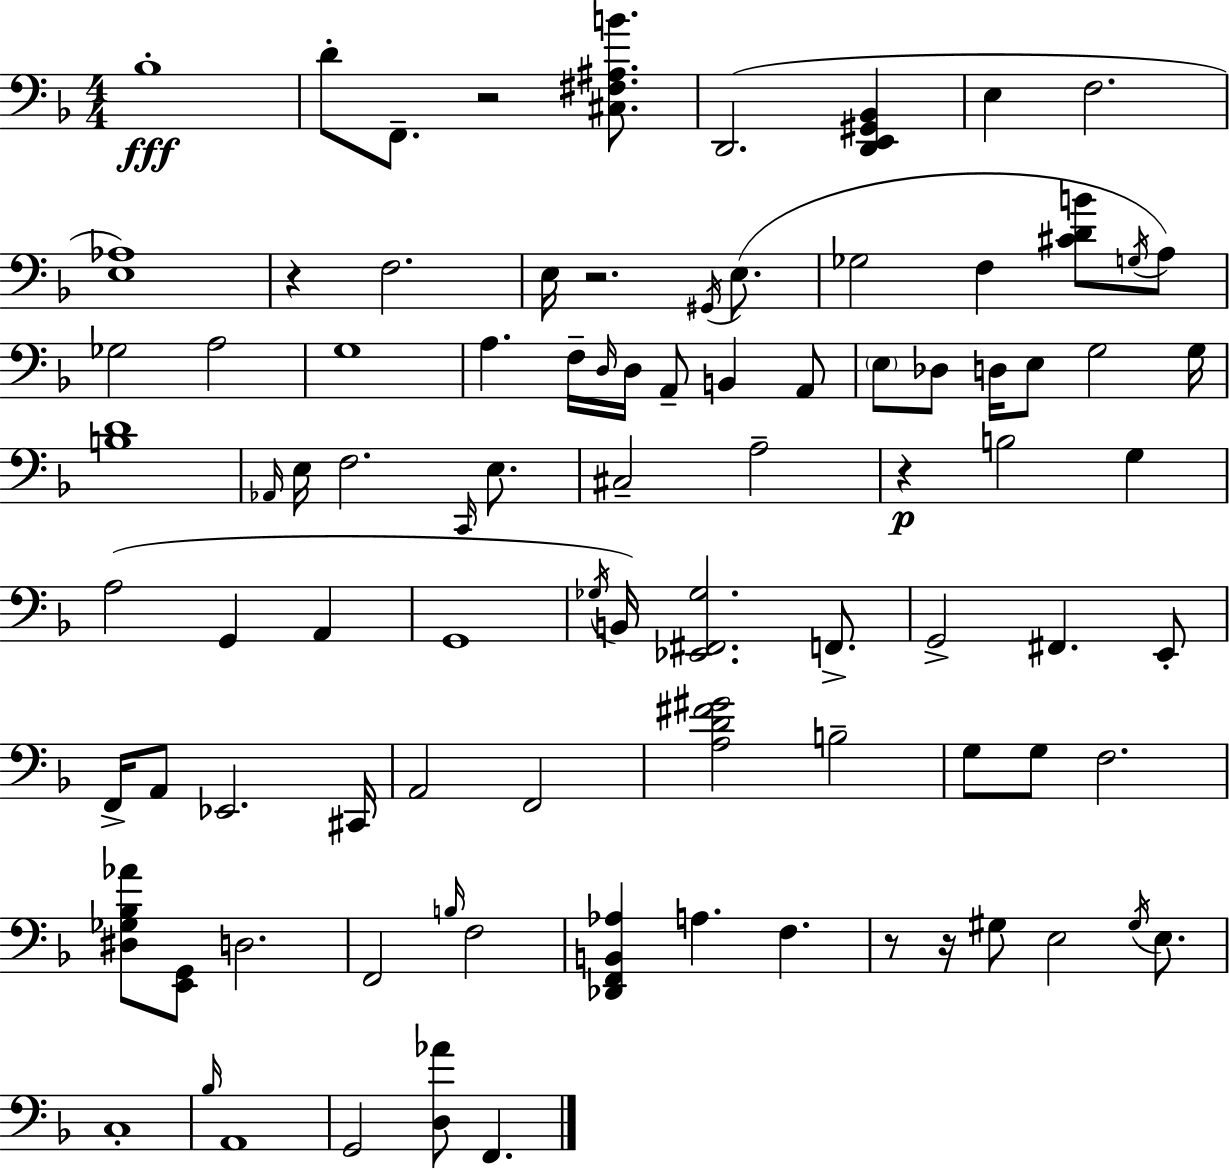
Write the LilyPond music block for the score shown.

{
  \clef bass
  \numericTimeSignature
  \time 4/4
  \key f \major
  bes1-.\fff | d'8-. f,8.-- r2 <cis fis ais b'>8. | d,2.( <d, e, gis, bes,>4 | e4 f2. | \break <e aes>1) | r4 f2. | e16 r2. \acciaccatura { gis,16 } e8.( | ges2 f4 <cis' d' b'>8 \acciaccatura { g16 }) a8 | \break ges2 a2 | g1 | a4. f16-- \grace { d16 } d16 a,8-- b,4 a,8 | \parenthesize e8 des8 d16 e8 g2 g16 | \break <b d'>1 | \grace { aes,16 } e16 f2. \grace { c,16 } e8. | cis2-- a2-- | r4\p b2 g4 | \break a2( g,4 a,4 | g,1 | \acciaccatura { ges16 }) b,16 <ees, fis, ges>2. f,8.-> | g,2-> fis,4. e,8-. | \break f,16-> a,8 ees,2. cis,16 | a,2 f,2 | <a d' fis' gis'>2 b2-- | g8 g8 f2. | \break <dis ges bes aes'>8 <e, g,>8 d2. | f,2 \grace { b16 } f2 | <des, f, b, aes>4 a4. f4. | r8 r16 gis8 e2 \acciaccatura { gis16 } e8. | \break c1-. | \grace { bes16 } a,1 | g,2 <d aes'>8 f,4. | \bar "|."
}